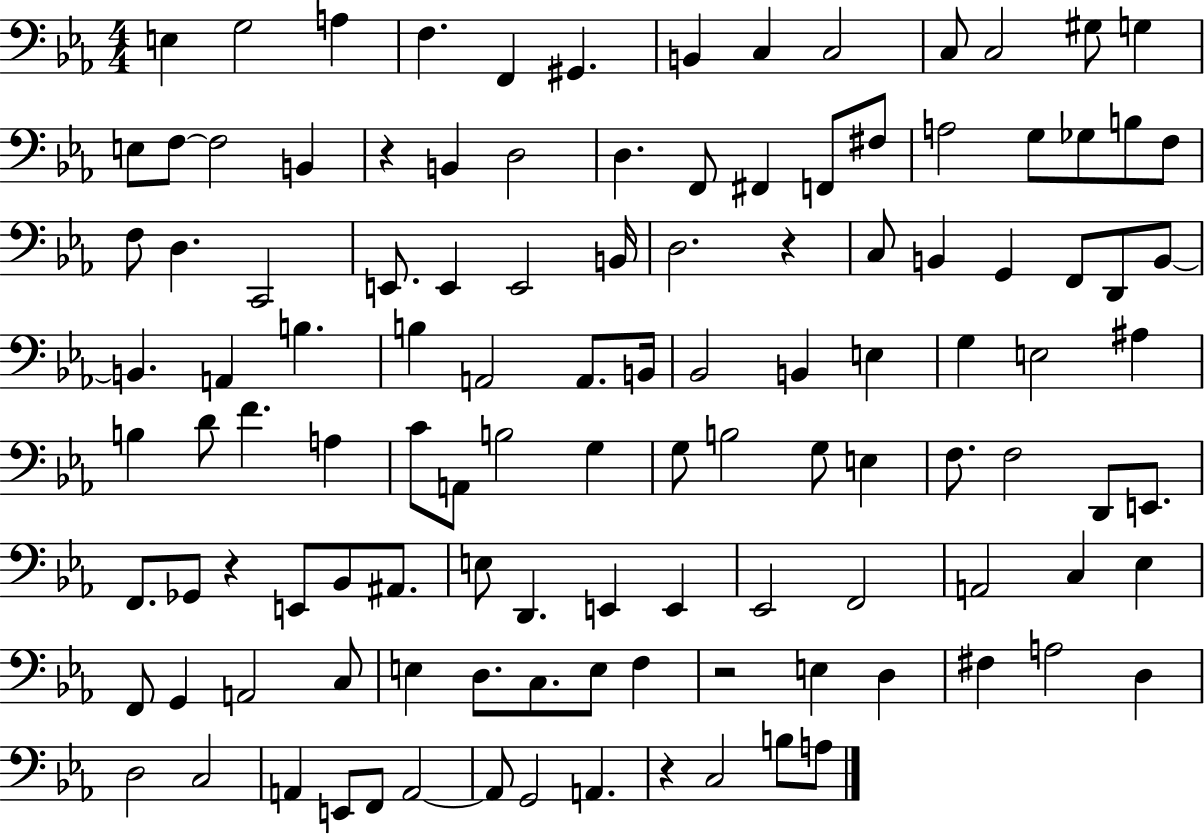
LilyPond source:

{
  \clef bass
  \numericTimeSignature
  \time 4/4
  \key ees \major
  e4 g2 a4 | f4. f,4 gis,4. | b,4 c4 c2 | c8 c2 gis8 g4 | \break e8 f8~ f2 b,4 | r4 b,4 d2 | d4. f,8 fis,4 f,8 fis8 | a2 g8 ges8 b8 f8 | \break f8 d4. c,2 | e,8. e,4 e,2 b,16 | d2. r4 | c8 b,4 g,4 f,8 d,8 b,8~ | \break b,4. a,4 b4. | b4 a,2 a,8. b,16 | bes,2 b,4 e4 | g4 e2 ais4 | \break b4 d'8 f'4. a4 | c'8 a,8 b2 g4 | g8 b2 g8 e4 | f8. f2 d,8 e,8. | \break f,8. ges,8 r4 e,8 bes,8 ais,8. | e8 d,4. e,4 e,4 | ees,2 f,2 | a,2 c4 ees4 | \break f,8 g,4 a,2 c8 | e4 d8. c8. e8 f4 | r2 e4 d4 | fis4 a2 d4 | \break d2 c2 | a,4 e,8 f,8 a,2~ | a,8 g,2 a,4. | r4 c2 b8 a8 | \break \bar "|."
}